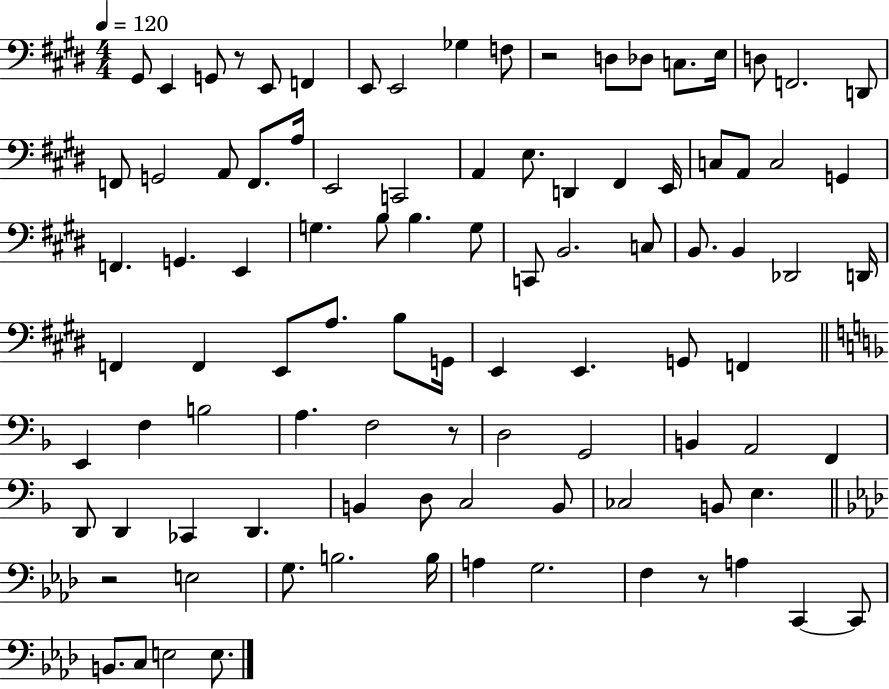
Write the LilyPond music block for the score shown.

{
  \clef bass
  \numericTimeSignature
  \time 4/4
  \key e \major
  \tempo 4 = 120
  gis,8 e,4 g,8 r8 e,8 f,4 | e,8 e,2 ges4 f8 | r2 d8 des8 c8. e16 | d8 f,2. d,8 | \break f,8 g,2 a,8 f,8. a16 | e,2 c,2 | a,4 e8. d,4 fis,4 e,16 | c8 a,8 c2 g,4 | \break f,4. g,4. e,4 | g4. b8 b4. g8 | c,8 b,2. c8 | b,8. b,4 des,2 d,16 | \break f,4 f,4 e,8 a8. b8 g,16 | e,4 e,4. g,8 f,4 | \bar "||" \break \key d \minor e,4 f4 b2 | a4. f2 r8 | d2 g,2 | b,4 a,2 f,4 | \break d,8 d,4 ces,4 d,4. | b,4 d8 c2 b,8 | ces2 b,8 e4. | \bar "||" \break \key aes \major r2 e2 | g8. b2. b16 | a4 g2. | f4 r8 a4 c,4~ c,8 | \break b,8. c8 e2 e8. | \bar "|."
}